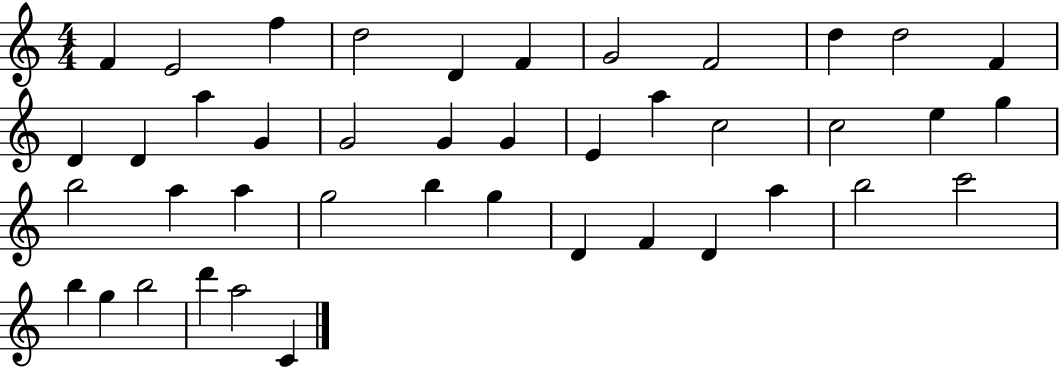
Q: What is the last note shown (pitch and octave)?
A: C4